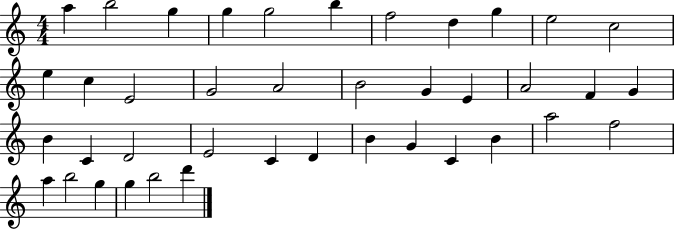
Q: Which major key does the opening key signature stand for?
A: C major